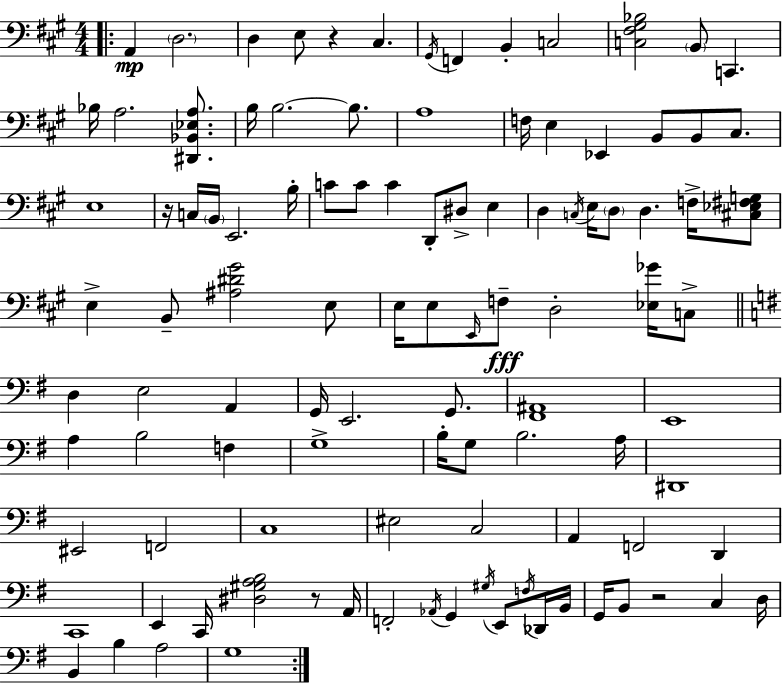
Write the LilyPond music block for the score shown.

{
  \clef bass
  \numericTimeSignature
  \time 4/4
  \key a \major
  \repeat volta 2 { \bar ".|:" a,4\mp \parenthesize d2. | d4 e8 r4 cis4. | \acciaccatura { gis,16 } f,4 b,4-. c2 | <c fis gis bes>2 \parenthesize b,8 c,4. | \break bes16 a2. <dis, bes, ees a>8. | b16 b2.~ b8. | a1 | f16 e4 ees,4 b,8 b,8 cis8. | \break e1 | r16 c16 \parenthesize b,16 e,2. b16-. | c'8 c'8 c'4 d,8-. dis8-> e4 | d4 \acciaccatura { c16 } e16 \parenthesize d8 d4. f16-> <cis ees fis g>8 | \break e4-> b,8-- <ais dis' gis'>2 e8 | e16 e8 \grace { e,16 } f8--\fff d2-. <ees ges'>16 c8-> | \bar "||" \break \key e \minor d4 e2 a,4 | g,16 e,2. g,8. | <fis, ais,>1 | e,1 | \break a4 b2 f4 | g1-> | b16-. g8 b2. a16 | dis,1 | \break eis,2 f,2 | c1 | eis2 c2 | a,4 f,2 d,4 | \break c,1 | e,4 c,16 <dis gis a b>2 r8 a,16 | f,2-. \acciaccatura { aes,16 } g,4 \acciaccatura { gis16 } e,8 \acciaccatura { f16 } des,16 b,16 | g,16 b,8 r2 c4 d16 | \break b,4 b4 a2 | g1 | }
}